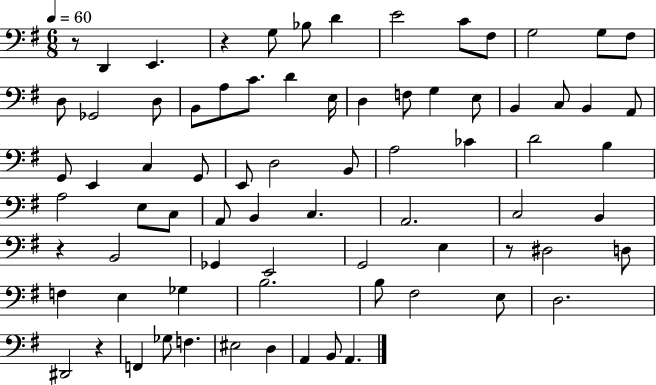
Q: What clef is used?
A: bass